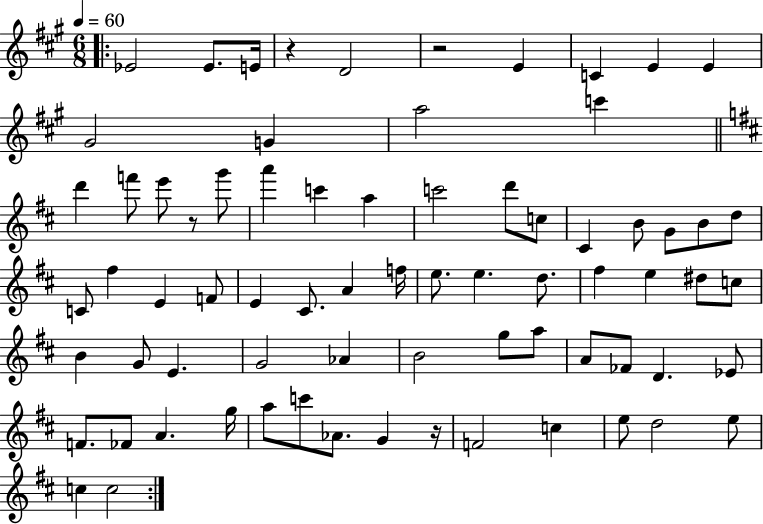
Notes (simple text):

Eb4/h Eb4/e. E4/s R/q D4/h R/h E4/q C4/q E4/q E4/q G#4/h G4/q A5/h C6/q D6/q F6/e E6/e R/e G6/e A6/q C6/q A5/q C6/h D6/e C5/e C#4/q B4/e G4/e B4/e D5/e C4/e F#5/q E4/q F4/e E4/q C#4/e. A4/q F5/s E5/e. E5/q. D5/e. F#5/q E5/q D#5/e C5/e B4/q G4/e E4/q. G4/h Ab4/q B4/h G5/e A5/e A4/e Fb4/e D4/q. Eb4/e F4/e. Fb4/e A4/q. G5/s A5/e C6/e Ab4/e. G4/q R/s F4/h C5/q E5/e D5/h E5/e C5/q C5/h